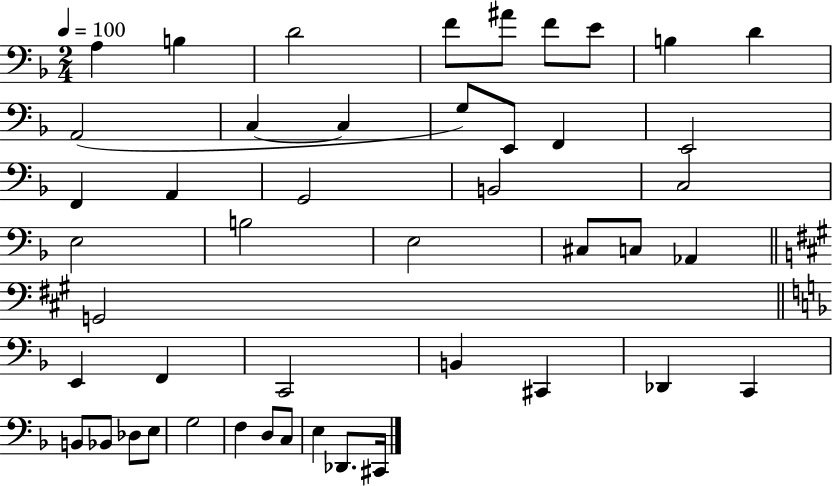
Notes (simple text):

A3/q B3/q D4/h F4/e A#4/e F4/e E4/e B3/q D4/q A2/h C3/q C3/q G3/e E2/e F2/q E2/h F2/q A2/q G2/h B2/h C3/h E3/h B3/h E3/h C#3/e C3/e Ab2/q G2/h E2/q F2/q C2/h B2/q C#2/q Db2/q C2/q B2/e Bb2/e Db3/e E3/e G3/h F3/q D3/e C3/e E3/q Db2/e. C#2/s